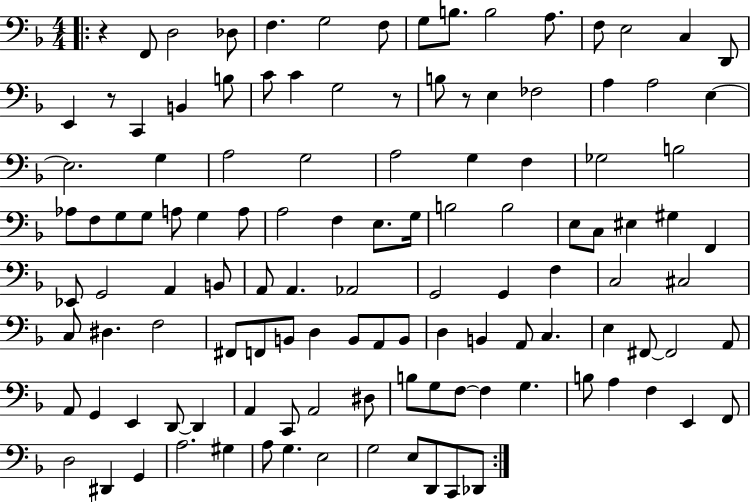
{
  \clef bass
  \numericTimeSignature
  \time 4/4
  \key f \major
  \repeat volta 2 { \bar ".|:" r4 f,8 d2 des8 | f4. g2 f8 | g8 b8. b2 a8. | f8 e2 c4 d,8 | \break e,4 r8 c,4 b,4 b8 | c'8 c'4 g2 r8 | b8 r8 e4 fes2 | a4 a2 e4~ | \break e2. g4 | a2 g2 | a2 g4 f4 | ges2 b2 | \break aes8 f8 g8 g8 a8 g4 a8 | a2 f4 e8. g16 | b2 b2 | e8 c8 eis4 gis4 f,4 | \break ees,8 g,2 a,4 b,8 | a,8 a,4. aes,2 | g,2 g,4 f4 | c2 cis2 | \break c8 dis4. f2 | fis,8 f,8 b,8 d4 b,8 a,8 b,8 | d4 b,4 a,8 c4. | e4 fis,8~ fis,2 a,8 | \break a,8 g,4 e,4 d,8~ d,4 | a,4 c,8 a,2 dis8 | b8 g8 f8~ f4 g4. | b8 a4 f4 e,4 f,8 | \break d2 dis,4 g,4 | a2. gis4 | a8 g4. e2 | g2 e8 d,8 c,8 des,8 | \break }
}